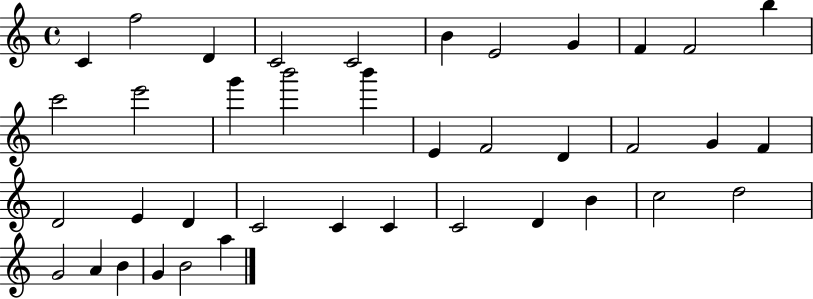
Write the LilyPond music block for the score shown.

{
  \clef treble
  \time 4/4
  \defaultTimeSignature
  \key c \major
  c'4 f''2 d'4 | c'2 c'2 | b'4 e'2 g'4 | f'4 f'2 b''4 | \break c'''2 e'''2 | g'''4 b'''2 b'''4 | e'4 f'2 d'4 | f'2 g'4 f'4 | \break d'2 e'4 d'4 | c'2 c'4 c'4 | c'2 d'4 b'4 | c''2 d''2 | \break g'2 a'4 b'4 | g'4 b'2 a''4 | \bar "|."
}